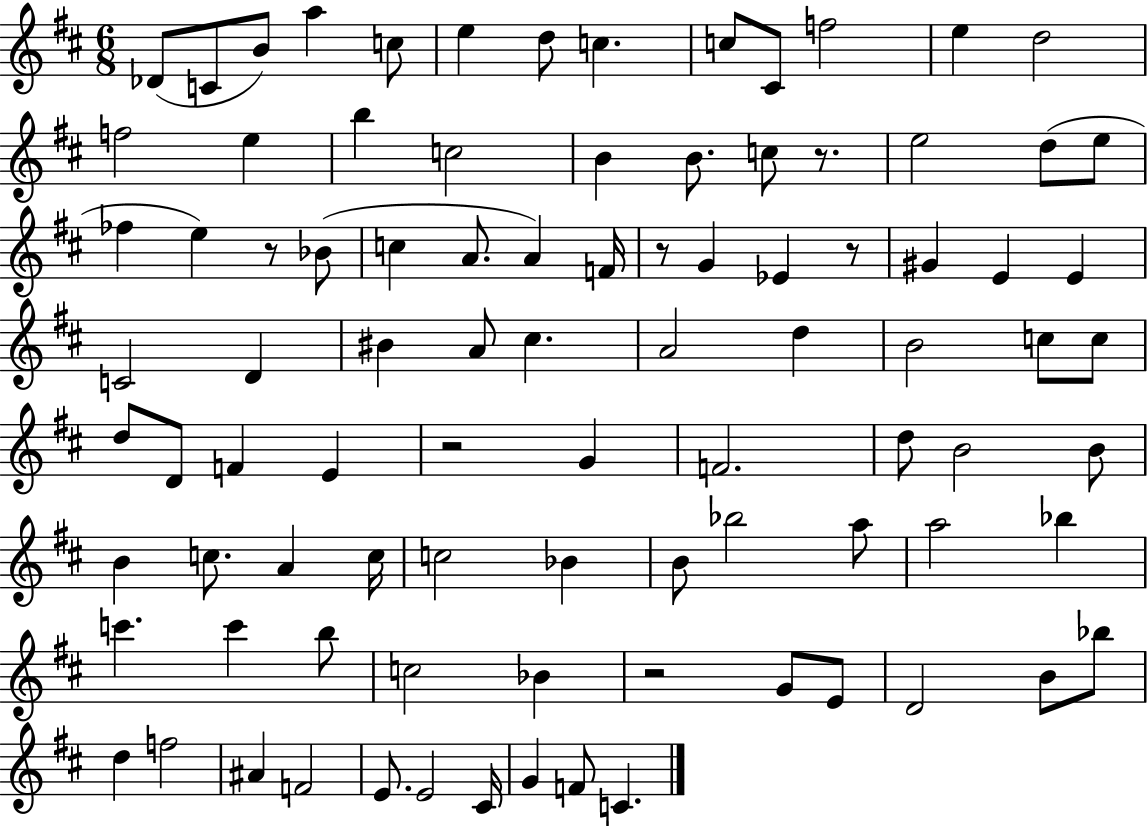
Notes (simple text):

Db4/e C4/e B4/e A5/q C5/e E5/q D5/e C5/q. C5/e C#4/e F5/h E5/q D5/h F5/h E5/q B5/q C5/h B4/q B4/e. C5/e R/e. E5/h D5/e E5/e Fb5/q E5/q R/e Bb4/e C5/q A4/e. A4/q F4/s R/e G4/q Eb4/q R/e G#4/q E4/q E4/q C4/h D4/q B#4/q A4/e C#5/q. A4/h D5/q B4/h C5/e C5/e D5/e D4/e F4/q E4/q R/h G4/q F4/h. D5/e B4/h B4/e B4/q C5/e. A4/q C5/s C5/h Bb4/q B4/e Bb5/h A5/e A5/h Bb5/q C6/q. C6/q B5/e C5/h Bb4/q R/h G4/e E4/e D4/h B4/e Bb5/e D5/q F5/h A#4/q F4/h E4/e. E4/h C#4/s G4/q F4/e C4/q.